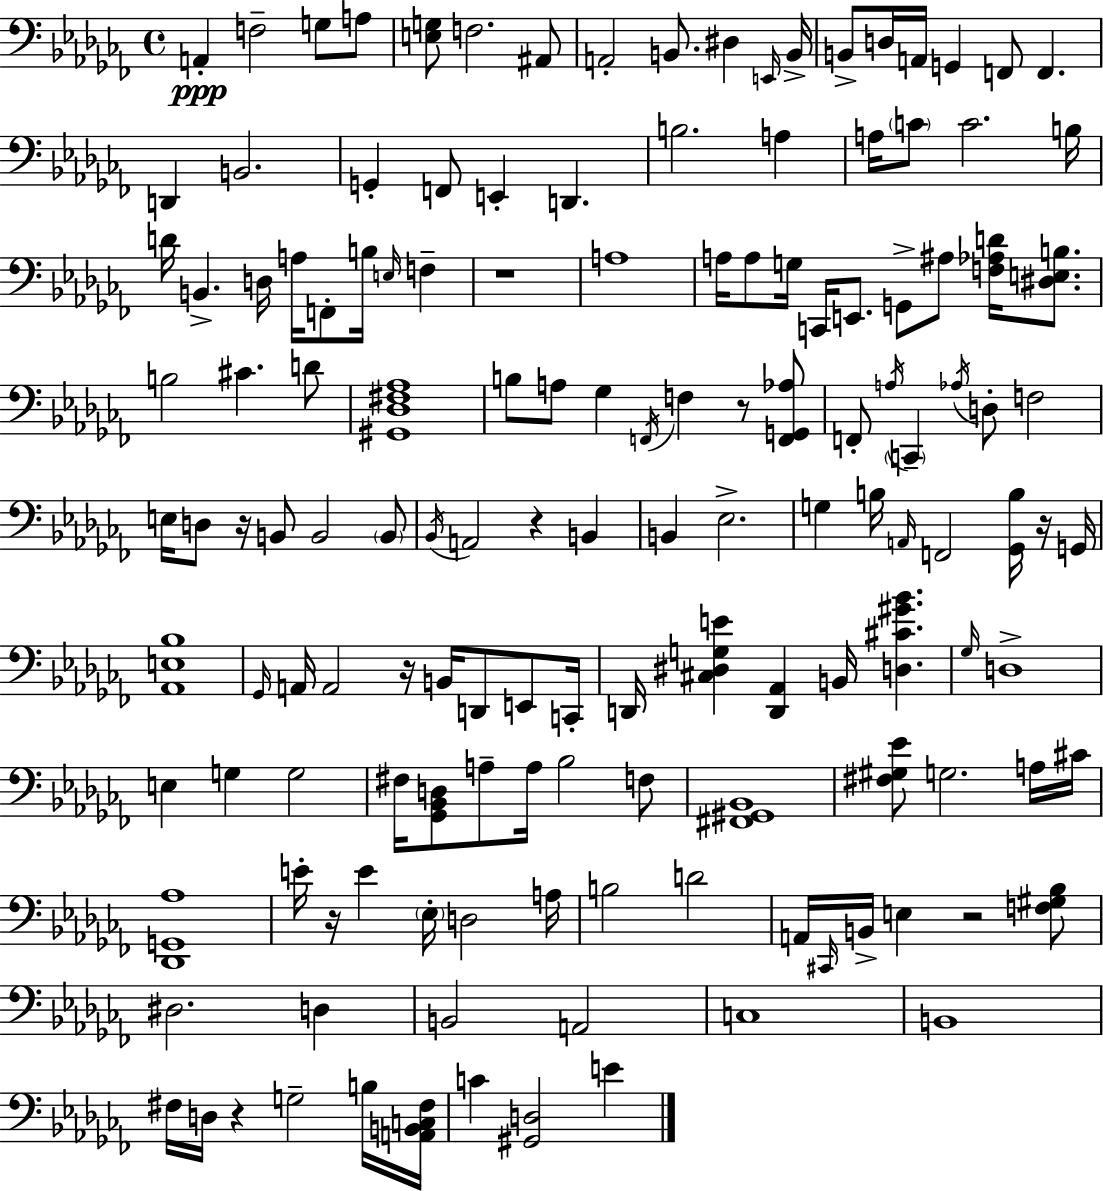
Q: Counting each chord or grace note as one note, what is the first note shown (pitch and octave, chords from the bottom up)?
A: A2